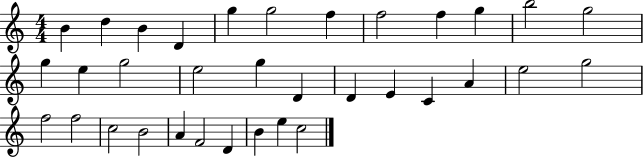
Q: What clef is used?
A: treble